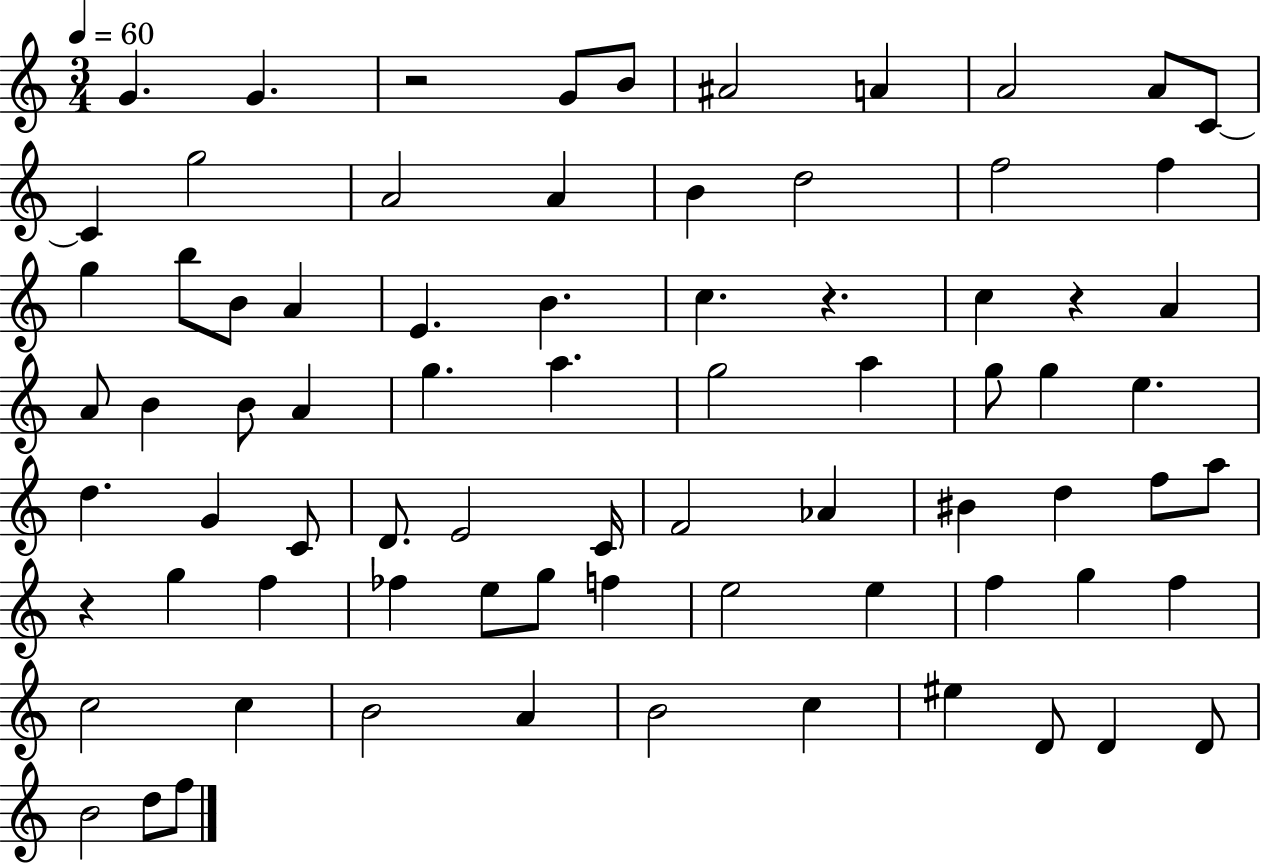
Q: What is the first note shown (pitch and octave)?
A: G4